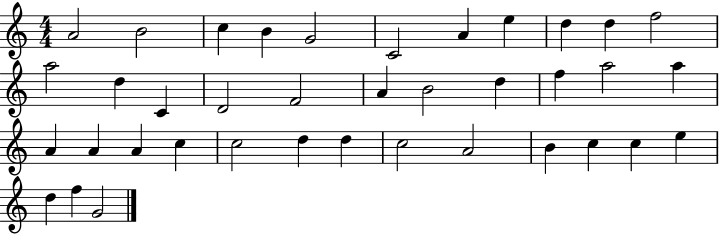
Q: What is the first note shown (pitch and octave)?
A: A4